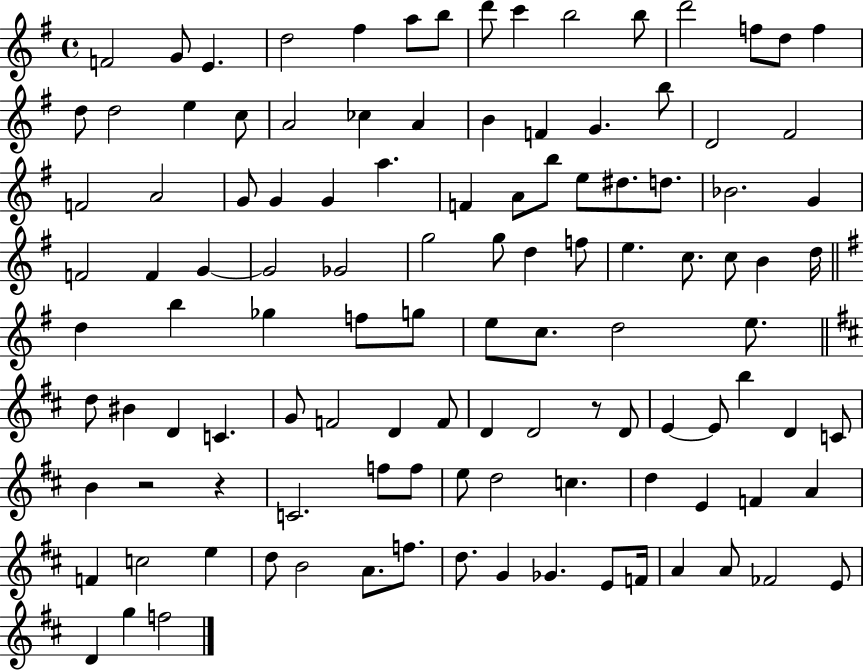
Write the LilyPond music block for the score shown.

{
  \clef treble
  \time 4/4
  \defaultTimeSignature
  \key g \major
  f'2 g'8 e'4. | d''2 fis''4 a''8 b''8 | d'''8 c'''4 b''2 b''8 | d'''2 f''8 d''8 f''4 | \break d''8 d''2 e''4 c''8 | a'2 ces''4 a'4 | b'4 f'4 g'4. b''8 | d'2 fis'2 | \break f'2 a'2 | g'8 g'4 g'4 a''4. | f'4 a'8 b''8 e''8 dis''8. d''8. | bes'2. g'4 | \break f'2 f'4 g'4~ | g'2 ges'2 | g''2 g''8 d''4 f''8 | e''4. c''8. c''8 b'4 d''16 | \break \bar "||" \break \key g \major d''4 b''4 ges''4 f''8 g''8 | e''8 c''8. d''2 e''8. | \bar "||" \break \key b \minor d''8 bis'4 d'4 c'4. | g'8 f'2 d'4 f'8 | d'4 d'2 r8 d'8 | e'4~ e'8 b''4 d'4 c'8 | \break b'4 r2 r4 | c'2. f''8 f''8 | e''8 d''2 c''4. | d''4 e'4 f'4 a'4 | \break f'4 c''2 e''4 | d''8 b'2 a'8. f''8. | d''8. g'4 ges'4. e'8 f'16 | a'4 a'8 fes'2 e'8 | \break d'4 g''4 f''2 | \bar "|."
}